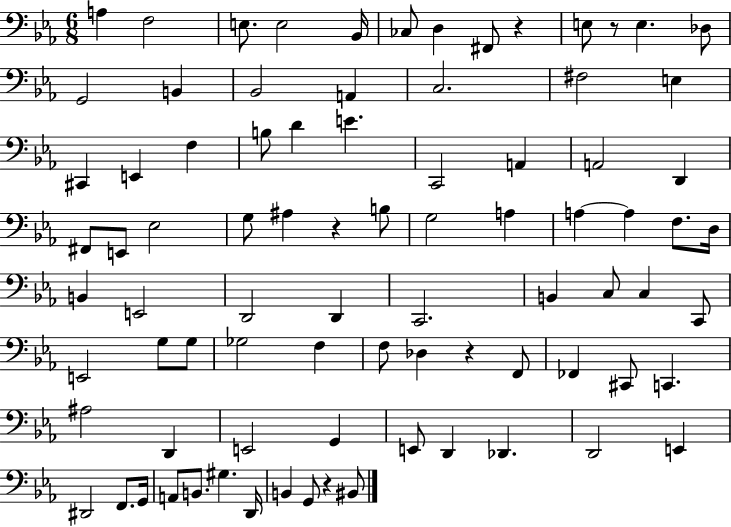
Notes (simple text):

A3/q F3/h E3/e. E3/h Bb2/s Cb3/e D3/q F#2/e R/q E3/e R/e E3/q. Db3/e G2/h B2/q Bb2/h A2/q C3/h. F#3/h E3/q C#2/q E2/q F3/q B3/e D4/q E4/q. C2/h A2/q A2/h D2/q F#2/e E2/e Eb3/h G3/e A#3/q R/q B3/e G3/h A3/q A3/q A3/q F3/e. D3/s B2/q E2/h D2/h D2/q C2/h. B2/q C3/e C3/q C2/e E2/h G3/e G3/e Gb3/h F3/q F3/e Db3/q R/q F2/e Fb2/q C#2/e C2/q. A#3/h D2/q E2/h G2/q E2/e D2/q Db2/q. D2/h E2/q D#2/h F2/e. G2/s A2/e B2/e. G#3/q. D2/s B2/q G2/e R/q B#2/e